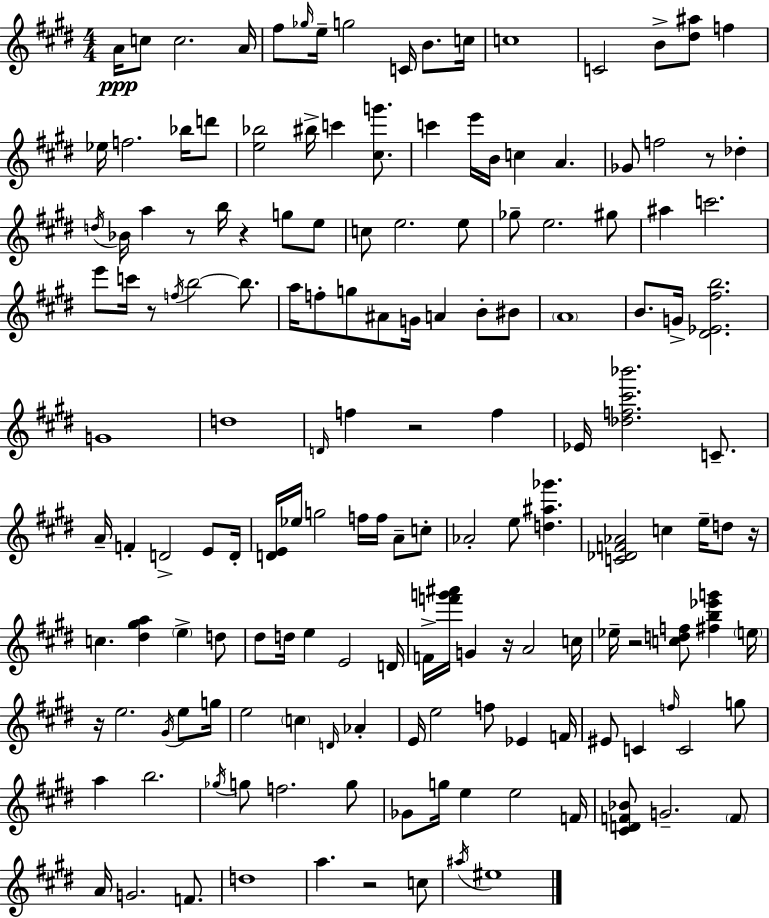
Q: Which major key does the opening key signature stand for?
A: E major